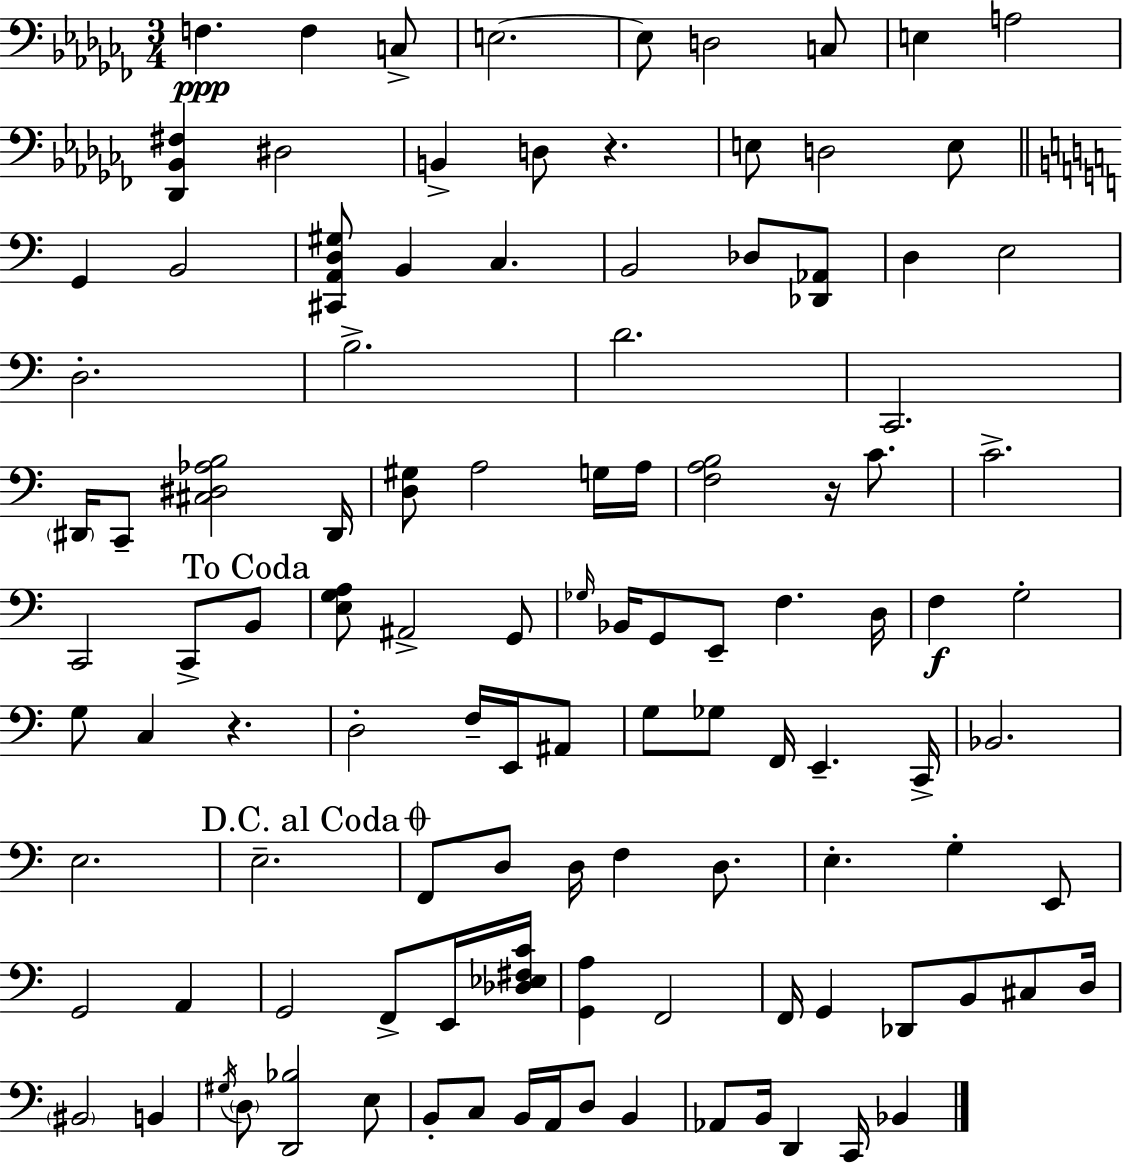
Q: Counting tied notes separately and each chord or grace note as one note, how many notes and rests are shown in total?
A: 111